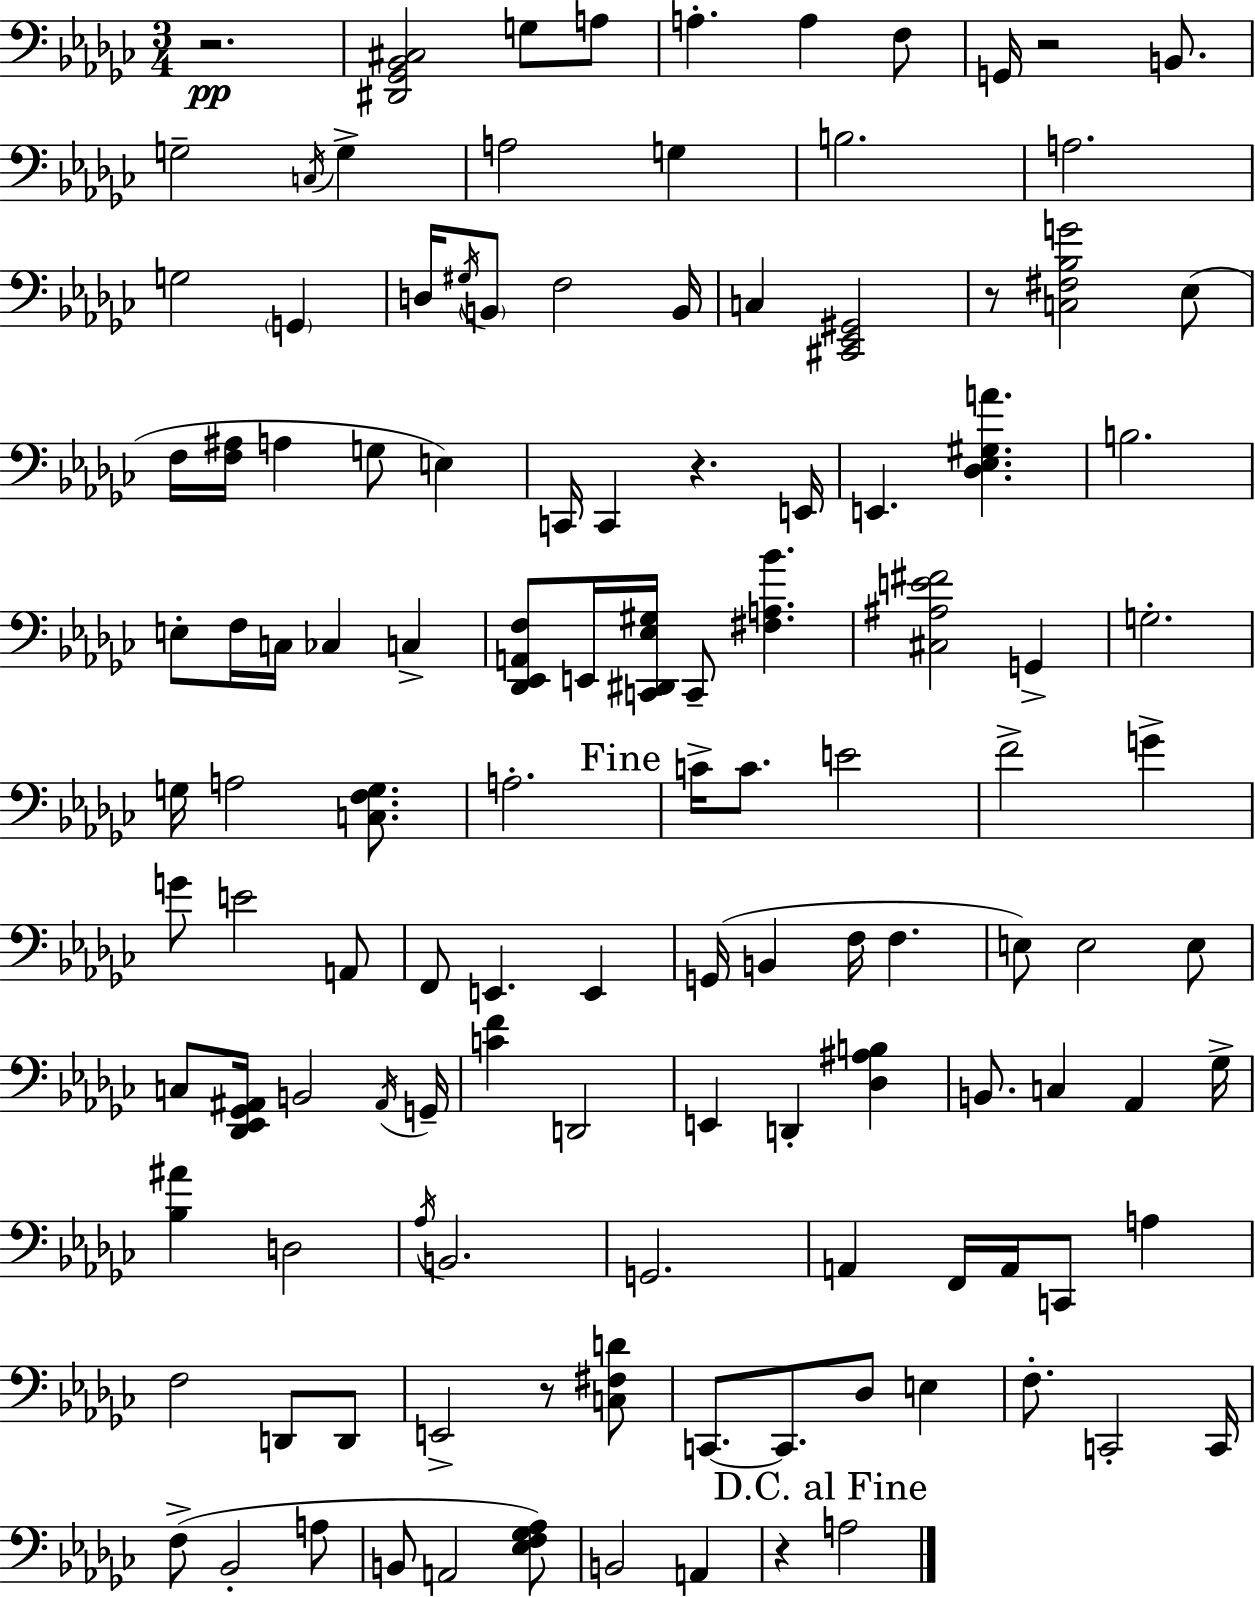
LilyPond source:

{
  \clef bass
  \numericTimeSignature
  \time 3/4
  \key ees \minor
  r2.\pp | <dis, ges, bes, cis>2 g8 a8 | a4.-. a4 f8 | g,16 r2 b,8. | \break g2-- \acciaccatura { c16 } g4-> | a2 g4 | b2. | a2. | \break g2 \parenthesize g,4 | d16 \acciaccatura { gis16 } \parenthesize b,8 f2 b,16 | c4 <cis, ees, gis,>2 | r8 <c fis bes g'>2 ees8( | \break f16 <f ais>16 a4 g8 e4) | c,16 c,4 r4. e,16 | e,4. <des ees gis a'>4. | b2. | \break e8-. f16 c16 ces4 c4-> | <des, ees, a, f>8 e,16 <c, dis, ees gis>16 c,8-- <fis a bes'>4. | <cis ais e' fis'>2 g,4-> | g2.-. | \break g16 a2 <c f g>8. | a2.-. | \once \override Score.RehearsalMark.break-visibility = #begin-of-line-invisible \once \override Score.RehearsalMark.self-alignment-X = #RIGHT \mark "Fine" c'16-> c'8. e'2 | f'2-> g'4-> | \break g'8 e'2 a,8 | f,8 e,4. e,4 | g,16( b,4 f16 f4. | e8) e2 e8 | \break c8 <des, ees, ges, ais,>16 b,2 \acciaccatura { ais,16 } g,16-- | <c' f'>4 d,2 | e,4 d,4-. <des ais b>4 | b,8. c4 aes,4 ges16-> | \break <bes ais'>4 d2 | \acciaccatura { aes16 } b,2. | g,2. | a,4 f,16 a,16 c,8 a4 | \break f2 d,8 d,8 | e,2-> r8 <c fis d'>8 | c,8.~ c,8. des8 e4 | f8.-. c,2-. c,16 | \break f8->( bes,2-. a8 | b,8 a,2 <ees f ges aes>8) | b,2 a,4 | r4 a2 | \break \once \override Score.RehearsalMark.break-visibility = #begin-of-line-invisible \once \override Score.RehearsalMark.self-alignment-X = #RIGHT \mark "D.C. al Fine" \bar "|."
}